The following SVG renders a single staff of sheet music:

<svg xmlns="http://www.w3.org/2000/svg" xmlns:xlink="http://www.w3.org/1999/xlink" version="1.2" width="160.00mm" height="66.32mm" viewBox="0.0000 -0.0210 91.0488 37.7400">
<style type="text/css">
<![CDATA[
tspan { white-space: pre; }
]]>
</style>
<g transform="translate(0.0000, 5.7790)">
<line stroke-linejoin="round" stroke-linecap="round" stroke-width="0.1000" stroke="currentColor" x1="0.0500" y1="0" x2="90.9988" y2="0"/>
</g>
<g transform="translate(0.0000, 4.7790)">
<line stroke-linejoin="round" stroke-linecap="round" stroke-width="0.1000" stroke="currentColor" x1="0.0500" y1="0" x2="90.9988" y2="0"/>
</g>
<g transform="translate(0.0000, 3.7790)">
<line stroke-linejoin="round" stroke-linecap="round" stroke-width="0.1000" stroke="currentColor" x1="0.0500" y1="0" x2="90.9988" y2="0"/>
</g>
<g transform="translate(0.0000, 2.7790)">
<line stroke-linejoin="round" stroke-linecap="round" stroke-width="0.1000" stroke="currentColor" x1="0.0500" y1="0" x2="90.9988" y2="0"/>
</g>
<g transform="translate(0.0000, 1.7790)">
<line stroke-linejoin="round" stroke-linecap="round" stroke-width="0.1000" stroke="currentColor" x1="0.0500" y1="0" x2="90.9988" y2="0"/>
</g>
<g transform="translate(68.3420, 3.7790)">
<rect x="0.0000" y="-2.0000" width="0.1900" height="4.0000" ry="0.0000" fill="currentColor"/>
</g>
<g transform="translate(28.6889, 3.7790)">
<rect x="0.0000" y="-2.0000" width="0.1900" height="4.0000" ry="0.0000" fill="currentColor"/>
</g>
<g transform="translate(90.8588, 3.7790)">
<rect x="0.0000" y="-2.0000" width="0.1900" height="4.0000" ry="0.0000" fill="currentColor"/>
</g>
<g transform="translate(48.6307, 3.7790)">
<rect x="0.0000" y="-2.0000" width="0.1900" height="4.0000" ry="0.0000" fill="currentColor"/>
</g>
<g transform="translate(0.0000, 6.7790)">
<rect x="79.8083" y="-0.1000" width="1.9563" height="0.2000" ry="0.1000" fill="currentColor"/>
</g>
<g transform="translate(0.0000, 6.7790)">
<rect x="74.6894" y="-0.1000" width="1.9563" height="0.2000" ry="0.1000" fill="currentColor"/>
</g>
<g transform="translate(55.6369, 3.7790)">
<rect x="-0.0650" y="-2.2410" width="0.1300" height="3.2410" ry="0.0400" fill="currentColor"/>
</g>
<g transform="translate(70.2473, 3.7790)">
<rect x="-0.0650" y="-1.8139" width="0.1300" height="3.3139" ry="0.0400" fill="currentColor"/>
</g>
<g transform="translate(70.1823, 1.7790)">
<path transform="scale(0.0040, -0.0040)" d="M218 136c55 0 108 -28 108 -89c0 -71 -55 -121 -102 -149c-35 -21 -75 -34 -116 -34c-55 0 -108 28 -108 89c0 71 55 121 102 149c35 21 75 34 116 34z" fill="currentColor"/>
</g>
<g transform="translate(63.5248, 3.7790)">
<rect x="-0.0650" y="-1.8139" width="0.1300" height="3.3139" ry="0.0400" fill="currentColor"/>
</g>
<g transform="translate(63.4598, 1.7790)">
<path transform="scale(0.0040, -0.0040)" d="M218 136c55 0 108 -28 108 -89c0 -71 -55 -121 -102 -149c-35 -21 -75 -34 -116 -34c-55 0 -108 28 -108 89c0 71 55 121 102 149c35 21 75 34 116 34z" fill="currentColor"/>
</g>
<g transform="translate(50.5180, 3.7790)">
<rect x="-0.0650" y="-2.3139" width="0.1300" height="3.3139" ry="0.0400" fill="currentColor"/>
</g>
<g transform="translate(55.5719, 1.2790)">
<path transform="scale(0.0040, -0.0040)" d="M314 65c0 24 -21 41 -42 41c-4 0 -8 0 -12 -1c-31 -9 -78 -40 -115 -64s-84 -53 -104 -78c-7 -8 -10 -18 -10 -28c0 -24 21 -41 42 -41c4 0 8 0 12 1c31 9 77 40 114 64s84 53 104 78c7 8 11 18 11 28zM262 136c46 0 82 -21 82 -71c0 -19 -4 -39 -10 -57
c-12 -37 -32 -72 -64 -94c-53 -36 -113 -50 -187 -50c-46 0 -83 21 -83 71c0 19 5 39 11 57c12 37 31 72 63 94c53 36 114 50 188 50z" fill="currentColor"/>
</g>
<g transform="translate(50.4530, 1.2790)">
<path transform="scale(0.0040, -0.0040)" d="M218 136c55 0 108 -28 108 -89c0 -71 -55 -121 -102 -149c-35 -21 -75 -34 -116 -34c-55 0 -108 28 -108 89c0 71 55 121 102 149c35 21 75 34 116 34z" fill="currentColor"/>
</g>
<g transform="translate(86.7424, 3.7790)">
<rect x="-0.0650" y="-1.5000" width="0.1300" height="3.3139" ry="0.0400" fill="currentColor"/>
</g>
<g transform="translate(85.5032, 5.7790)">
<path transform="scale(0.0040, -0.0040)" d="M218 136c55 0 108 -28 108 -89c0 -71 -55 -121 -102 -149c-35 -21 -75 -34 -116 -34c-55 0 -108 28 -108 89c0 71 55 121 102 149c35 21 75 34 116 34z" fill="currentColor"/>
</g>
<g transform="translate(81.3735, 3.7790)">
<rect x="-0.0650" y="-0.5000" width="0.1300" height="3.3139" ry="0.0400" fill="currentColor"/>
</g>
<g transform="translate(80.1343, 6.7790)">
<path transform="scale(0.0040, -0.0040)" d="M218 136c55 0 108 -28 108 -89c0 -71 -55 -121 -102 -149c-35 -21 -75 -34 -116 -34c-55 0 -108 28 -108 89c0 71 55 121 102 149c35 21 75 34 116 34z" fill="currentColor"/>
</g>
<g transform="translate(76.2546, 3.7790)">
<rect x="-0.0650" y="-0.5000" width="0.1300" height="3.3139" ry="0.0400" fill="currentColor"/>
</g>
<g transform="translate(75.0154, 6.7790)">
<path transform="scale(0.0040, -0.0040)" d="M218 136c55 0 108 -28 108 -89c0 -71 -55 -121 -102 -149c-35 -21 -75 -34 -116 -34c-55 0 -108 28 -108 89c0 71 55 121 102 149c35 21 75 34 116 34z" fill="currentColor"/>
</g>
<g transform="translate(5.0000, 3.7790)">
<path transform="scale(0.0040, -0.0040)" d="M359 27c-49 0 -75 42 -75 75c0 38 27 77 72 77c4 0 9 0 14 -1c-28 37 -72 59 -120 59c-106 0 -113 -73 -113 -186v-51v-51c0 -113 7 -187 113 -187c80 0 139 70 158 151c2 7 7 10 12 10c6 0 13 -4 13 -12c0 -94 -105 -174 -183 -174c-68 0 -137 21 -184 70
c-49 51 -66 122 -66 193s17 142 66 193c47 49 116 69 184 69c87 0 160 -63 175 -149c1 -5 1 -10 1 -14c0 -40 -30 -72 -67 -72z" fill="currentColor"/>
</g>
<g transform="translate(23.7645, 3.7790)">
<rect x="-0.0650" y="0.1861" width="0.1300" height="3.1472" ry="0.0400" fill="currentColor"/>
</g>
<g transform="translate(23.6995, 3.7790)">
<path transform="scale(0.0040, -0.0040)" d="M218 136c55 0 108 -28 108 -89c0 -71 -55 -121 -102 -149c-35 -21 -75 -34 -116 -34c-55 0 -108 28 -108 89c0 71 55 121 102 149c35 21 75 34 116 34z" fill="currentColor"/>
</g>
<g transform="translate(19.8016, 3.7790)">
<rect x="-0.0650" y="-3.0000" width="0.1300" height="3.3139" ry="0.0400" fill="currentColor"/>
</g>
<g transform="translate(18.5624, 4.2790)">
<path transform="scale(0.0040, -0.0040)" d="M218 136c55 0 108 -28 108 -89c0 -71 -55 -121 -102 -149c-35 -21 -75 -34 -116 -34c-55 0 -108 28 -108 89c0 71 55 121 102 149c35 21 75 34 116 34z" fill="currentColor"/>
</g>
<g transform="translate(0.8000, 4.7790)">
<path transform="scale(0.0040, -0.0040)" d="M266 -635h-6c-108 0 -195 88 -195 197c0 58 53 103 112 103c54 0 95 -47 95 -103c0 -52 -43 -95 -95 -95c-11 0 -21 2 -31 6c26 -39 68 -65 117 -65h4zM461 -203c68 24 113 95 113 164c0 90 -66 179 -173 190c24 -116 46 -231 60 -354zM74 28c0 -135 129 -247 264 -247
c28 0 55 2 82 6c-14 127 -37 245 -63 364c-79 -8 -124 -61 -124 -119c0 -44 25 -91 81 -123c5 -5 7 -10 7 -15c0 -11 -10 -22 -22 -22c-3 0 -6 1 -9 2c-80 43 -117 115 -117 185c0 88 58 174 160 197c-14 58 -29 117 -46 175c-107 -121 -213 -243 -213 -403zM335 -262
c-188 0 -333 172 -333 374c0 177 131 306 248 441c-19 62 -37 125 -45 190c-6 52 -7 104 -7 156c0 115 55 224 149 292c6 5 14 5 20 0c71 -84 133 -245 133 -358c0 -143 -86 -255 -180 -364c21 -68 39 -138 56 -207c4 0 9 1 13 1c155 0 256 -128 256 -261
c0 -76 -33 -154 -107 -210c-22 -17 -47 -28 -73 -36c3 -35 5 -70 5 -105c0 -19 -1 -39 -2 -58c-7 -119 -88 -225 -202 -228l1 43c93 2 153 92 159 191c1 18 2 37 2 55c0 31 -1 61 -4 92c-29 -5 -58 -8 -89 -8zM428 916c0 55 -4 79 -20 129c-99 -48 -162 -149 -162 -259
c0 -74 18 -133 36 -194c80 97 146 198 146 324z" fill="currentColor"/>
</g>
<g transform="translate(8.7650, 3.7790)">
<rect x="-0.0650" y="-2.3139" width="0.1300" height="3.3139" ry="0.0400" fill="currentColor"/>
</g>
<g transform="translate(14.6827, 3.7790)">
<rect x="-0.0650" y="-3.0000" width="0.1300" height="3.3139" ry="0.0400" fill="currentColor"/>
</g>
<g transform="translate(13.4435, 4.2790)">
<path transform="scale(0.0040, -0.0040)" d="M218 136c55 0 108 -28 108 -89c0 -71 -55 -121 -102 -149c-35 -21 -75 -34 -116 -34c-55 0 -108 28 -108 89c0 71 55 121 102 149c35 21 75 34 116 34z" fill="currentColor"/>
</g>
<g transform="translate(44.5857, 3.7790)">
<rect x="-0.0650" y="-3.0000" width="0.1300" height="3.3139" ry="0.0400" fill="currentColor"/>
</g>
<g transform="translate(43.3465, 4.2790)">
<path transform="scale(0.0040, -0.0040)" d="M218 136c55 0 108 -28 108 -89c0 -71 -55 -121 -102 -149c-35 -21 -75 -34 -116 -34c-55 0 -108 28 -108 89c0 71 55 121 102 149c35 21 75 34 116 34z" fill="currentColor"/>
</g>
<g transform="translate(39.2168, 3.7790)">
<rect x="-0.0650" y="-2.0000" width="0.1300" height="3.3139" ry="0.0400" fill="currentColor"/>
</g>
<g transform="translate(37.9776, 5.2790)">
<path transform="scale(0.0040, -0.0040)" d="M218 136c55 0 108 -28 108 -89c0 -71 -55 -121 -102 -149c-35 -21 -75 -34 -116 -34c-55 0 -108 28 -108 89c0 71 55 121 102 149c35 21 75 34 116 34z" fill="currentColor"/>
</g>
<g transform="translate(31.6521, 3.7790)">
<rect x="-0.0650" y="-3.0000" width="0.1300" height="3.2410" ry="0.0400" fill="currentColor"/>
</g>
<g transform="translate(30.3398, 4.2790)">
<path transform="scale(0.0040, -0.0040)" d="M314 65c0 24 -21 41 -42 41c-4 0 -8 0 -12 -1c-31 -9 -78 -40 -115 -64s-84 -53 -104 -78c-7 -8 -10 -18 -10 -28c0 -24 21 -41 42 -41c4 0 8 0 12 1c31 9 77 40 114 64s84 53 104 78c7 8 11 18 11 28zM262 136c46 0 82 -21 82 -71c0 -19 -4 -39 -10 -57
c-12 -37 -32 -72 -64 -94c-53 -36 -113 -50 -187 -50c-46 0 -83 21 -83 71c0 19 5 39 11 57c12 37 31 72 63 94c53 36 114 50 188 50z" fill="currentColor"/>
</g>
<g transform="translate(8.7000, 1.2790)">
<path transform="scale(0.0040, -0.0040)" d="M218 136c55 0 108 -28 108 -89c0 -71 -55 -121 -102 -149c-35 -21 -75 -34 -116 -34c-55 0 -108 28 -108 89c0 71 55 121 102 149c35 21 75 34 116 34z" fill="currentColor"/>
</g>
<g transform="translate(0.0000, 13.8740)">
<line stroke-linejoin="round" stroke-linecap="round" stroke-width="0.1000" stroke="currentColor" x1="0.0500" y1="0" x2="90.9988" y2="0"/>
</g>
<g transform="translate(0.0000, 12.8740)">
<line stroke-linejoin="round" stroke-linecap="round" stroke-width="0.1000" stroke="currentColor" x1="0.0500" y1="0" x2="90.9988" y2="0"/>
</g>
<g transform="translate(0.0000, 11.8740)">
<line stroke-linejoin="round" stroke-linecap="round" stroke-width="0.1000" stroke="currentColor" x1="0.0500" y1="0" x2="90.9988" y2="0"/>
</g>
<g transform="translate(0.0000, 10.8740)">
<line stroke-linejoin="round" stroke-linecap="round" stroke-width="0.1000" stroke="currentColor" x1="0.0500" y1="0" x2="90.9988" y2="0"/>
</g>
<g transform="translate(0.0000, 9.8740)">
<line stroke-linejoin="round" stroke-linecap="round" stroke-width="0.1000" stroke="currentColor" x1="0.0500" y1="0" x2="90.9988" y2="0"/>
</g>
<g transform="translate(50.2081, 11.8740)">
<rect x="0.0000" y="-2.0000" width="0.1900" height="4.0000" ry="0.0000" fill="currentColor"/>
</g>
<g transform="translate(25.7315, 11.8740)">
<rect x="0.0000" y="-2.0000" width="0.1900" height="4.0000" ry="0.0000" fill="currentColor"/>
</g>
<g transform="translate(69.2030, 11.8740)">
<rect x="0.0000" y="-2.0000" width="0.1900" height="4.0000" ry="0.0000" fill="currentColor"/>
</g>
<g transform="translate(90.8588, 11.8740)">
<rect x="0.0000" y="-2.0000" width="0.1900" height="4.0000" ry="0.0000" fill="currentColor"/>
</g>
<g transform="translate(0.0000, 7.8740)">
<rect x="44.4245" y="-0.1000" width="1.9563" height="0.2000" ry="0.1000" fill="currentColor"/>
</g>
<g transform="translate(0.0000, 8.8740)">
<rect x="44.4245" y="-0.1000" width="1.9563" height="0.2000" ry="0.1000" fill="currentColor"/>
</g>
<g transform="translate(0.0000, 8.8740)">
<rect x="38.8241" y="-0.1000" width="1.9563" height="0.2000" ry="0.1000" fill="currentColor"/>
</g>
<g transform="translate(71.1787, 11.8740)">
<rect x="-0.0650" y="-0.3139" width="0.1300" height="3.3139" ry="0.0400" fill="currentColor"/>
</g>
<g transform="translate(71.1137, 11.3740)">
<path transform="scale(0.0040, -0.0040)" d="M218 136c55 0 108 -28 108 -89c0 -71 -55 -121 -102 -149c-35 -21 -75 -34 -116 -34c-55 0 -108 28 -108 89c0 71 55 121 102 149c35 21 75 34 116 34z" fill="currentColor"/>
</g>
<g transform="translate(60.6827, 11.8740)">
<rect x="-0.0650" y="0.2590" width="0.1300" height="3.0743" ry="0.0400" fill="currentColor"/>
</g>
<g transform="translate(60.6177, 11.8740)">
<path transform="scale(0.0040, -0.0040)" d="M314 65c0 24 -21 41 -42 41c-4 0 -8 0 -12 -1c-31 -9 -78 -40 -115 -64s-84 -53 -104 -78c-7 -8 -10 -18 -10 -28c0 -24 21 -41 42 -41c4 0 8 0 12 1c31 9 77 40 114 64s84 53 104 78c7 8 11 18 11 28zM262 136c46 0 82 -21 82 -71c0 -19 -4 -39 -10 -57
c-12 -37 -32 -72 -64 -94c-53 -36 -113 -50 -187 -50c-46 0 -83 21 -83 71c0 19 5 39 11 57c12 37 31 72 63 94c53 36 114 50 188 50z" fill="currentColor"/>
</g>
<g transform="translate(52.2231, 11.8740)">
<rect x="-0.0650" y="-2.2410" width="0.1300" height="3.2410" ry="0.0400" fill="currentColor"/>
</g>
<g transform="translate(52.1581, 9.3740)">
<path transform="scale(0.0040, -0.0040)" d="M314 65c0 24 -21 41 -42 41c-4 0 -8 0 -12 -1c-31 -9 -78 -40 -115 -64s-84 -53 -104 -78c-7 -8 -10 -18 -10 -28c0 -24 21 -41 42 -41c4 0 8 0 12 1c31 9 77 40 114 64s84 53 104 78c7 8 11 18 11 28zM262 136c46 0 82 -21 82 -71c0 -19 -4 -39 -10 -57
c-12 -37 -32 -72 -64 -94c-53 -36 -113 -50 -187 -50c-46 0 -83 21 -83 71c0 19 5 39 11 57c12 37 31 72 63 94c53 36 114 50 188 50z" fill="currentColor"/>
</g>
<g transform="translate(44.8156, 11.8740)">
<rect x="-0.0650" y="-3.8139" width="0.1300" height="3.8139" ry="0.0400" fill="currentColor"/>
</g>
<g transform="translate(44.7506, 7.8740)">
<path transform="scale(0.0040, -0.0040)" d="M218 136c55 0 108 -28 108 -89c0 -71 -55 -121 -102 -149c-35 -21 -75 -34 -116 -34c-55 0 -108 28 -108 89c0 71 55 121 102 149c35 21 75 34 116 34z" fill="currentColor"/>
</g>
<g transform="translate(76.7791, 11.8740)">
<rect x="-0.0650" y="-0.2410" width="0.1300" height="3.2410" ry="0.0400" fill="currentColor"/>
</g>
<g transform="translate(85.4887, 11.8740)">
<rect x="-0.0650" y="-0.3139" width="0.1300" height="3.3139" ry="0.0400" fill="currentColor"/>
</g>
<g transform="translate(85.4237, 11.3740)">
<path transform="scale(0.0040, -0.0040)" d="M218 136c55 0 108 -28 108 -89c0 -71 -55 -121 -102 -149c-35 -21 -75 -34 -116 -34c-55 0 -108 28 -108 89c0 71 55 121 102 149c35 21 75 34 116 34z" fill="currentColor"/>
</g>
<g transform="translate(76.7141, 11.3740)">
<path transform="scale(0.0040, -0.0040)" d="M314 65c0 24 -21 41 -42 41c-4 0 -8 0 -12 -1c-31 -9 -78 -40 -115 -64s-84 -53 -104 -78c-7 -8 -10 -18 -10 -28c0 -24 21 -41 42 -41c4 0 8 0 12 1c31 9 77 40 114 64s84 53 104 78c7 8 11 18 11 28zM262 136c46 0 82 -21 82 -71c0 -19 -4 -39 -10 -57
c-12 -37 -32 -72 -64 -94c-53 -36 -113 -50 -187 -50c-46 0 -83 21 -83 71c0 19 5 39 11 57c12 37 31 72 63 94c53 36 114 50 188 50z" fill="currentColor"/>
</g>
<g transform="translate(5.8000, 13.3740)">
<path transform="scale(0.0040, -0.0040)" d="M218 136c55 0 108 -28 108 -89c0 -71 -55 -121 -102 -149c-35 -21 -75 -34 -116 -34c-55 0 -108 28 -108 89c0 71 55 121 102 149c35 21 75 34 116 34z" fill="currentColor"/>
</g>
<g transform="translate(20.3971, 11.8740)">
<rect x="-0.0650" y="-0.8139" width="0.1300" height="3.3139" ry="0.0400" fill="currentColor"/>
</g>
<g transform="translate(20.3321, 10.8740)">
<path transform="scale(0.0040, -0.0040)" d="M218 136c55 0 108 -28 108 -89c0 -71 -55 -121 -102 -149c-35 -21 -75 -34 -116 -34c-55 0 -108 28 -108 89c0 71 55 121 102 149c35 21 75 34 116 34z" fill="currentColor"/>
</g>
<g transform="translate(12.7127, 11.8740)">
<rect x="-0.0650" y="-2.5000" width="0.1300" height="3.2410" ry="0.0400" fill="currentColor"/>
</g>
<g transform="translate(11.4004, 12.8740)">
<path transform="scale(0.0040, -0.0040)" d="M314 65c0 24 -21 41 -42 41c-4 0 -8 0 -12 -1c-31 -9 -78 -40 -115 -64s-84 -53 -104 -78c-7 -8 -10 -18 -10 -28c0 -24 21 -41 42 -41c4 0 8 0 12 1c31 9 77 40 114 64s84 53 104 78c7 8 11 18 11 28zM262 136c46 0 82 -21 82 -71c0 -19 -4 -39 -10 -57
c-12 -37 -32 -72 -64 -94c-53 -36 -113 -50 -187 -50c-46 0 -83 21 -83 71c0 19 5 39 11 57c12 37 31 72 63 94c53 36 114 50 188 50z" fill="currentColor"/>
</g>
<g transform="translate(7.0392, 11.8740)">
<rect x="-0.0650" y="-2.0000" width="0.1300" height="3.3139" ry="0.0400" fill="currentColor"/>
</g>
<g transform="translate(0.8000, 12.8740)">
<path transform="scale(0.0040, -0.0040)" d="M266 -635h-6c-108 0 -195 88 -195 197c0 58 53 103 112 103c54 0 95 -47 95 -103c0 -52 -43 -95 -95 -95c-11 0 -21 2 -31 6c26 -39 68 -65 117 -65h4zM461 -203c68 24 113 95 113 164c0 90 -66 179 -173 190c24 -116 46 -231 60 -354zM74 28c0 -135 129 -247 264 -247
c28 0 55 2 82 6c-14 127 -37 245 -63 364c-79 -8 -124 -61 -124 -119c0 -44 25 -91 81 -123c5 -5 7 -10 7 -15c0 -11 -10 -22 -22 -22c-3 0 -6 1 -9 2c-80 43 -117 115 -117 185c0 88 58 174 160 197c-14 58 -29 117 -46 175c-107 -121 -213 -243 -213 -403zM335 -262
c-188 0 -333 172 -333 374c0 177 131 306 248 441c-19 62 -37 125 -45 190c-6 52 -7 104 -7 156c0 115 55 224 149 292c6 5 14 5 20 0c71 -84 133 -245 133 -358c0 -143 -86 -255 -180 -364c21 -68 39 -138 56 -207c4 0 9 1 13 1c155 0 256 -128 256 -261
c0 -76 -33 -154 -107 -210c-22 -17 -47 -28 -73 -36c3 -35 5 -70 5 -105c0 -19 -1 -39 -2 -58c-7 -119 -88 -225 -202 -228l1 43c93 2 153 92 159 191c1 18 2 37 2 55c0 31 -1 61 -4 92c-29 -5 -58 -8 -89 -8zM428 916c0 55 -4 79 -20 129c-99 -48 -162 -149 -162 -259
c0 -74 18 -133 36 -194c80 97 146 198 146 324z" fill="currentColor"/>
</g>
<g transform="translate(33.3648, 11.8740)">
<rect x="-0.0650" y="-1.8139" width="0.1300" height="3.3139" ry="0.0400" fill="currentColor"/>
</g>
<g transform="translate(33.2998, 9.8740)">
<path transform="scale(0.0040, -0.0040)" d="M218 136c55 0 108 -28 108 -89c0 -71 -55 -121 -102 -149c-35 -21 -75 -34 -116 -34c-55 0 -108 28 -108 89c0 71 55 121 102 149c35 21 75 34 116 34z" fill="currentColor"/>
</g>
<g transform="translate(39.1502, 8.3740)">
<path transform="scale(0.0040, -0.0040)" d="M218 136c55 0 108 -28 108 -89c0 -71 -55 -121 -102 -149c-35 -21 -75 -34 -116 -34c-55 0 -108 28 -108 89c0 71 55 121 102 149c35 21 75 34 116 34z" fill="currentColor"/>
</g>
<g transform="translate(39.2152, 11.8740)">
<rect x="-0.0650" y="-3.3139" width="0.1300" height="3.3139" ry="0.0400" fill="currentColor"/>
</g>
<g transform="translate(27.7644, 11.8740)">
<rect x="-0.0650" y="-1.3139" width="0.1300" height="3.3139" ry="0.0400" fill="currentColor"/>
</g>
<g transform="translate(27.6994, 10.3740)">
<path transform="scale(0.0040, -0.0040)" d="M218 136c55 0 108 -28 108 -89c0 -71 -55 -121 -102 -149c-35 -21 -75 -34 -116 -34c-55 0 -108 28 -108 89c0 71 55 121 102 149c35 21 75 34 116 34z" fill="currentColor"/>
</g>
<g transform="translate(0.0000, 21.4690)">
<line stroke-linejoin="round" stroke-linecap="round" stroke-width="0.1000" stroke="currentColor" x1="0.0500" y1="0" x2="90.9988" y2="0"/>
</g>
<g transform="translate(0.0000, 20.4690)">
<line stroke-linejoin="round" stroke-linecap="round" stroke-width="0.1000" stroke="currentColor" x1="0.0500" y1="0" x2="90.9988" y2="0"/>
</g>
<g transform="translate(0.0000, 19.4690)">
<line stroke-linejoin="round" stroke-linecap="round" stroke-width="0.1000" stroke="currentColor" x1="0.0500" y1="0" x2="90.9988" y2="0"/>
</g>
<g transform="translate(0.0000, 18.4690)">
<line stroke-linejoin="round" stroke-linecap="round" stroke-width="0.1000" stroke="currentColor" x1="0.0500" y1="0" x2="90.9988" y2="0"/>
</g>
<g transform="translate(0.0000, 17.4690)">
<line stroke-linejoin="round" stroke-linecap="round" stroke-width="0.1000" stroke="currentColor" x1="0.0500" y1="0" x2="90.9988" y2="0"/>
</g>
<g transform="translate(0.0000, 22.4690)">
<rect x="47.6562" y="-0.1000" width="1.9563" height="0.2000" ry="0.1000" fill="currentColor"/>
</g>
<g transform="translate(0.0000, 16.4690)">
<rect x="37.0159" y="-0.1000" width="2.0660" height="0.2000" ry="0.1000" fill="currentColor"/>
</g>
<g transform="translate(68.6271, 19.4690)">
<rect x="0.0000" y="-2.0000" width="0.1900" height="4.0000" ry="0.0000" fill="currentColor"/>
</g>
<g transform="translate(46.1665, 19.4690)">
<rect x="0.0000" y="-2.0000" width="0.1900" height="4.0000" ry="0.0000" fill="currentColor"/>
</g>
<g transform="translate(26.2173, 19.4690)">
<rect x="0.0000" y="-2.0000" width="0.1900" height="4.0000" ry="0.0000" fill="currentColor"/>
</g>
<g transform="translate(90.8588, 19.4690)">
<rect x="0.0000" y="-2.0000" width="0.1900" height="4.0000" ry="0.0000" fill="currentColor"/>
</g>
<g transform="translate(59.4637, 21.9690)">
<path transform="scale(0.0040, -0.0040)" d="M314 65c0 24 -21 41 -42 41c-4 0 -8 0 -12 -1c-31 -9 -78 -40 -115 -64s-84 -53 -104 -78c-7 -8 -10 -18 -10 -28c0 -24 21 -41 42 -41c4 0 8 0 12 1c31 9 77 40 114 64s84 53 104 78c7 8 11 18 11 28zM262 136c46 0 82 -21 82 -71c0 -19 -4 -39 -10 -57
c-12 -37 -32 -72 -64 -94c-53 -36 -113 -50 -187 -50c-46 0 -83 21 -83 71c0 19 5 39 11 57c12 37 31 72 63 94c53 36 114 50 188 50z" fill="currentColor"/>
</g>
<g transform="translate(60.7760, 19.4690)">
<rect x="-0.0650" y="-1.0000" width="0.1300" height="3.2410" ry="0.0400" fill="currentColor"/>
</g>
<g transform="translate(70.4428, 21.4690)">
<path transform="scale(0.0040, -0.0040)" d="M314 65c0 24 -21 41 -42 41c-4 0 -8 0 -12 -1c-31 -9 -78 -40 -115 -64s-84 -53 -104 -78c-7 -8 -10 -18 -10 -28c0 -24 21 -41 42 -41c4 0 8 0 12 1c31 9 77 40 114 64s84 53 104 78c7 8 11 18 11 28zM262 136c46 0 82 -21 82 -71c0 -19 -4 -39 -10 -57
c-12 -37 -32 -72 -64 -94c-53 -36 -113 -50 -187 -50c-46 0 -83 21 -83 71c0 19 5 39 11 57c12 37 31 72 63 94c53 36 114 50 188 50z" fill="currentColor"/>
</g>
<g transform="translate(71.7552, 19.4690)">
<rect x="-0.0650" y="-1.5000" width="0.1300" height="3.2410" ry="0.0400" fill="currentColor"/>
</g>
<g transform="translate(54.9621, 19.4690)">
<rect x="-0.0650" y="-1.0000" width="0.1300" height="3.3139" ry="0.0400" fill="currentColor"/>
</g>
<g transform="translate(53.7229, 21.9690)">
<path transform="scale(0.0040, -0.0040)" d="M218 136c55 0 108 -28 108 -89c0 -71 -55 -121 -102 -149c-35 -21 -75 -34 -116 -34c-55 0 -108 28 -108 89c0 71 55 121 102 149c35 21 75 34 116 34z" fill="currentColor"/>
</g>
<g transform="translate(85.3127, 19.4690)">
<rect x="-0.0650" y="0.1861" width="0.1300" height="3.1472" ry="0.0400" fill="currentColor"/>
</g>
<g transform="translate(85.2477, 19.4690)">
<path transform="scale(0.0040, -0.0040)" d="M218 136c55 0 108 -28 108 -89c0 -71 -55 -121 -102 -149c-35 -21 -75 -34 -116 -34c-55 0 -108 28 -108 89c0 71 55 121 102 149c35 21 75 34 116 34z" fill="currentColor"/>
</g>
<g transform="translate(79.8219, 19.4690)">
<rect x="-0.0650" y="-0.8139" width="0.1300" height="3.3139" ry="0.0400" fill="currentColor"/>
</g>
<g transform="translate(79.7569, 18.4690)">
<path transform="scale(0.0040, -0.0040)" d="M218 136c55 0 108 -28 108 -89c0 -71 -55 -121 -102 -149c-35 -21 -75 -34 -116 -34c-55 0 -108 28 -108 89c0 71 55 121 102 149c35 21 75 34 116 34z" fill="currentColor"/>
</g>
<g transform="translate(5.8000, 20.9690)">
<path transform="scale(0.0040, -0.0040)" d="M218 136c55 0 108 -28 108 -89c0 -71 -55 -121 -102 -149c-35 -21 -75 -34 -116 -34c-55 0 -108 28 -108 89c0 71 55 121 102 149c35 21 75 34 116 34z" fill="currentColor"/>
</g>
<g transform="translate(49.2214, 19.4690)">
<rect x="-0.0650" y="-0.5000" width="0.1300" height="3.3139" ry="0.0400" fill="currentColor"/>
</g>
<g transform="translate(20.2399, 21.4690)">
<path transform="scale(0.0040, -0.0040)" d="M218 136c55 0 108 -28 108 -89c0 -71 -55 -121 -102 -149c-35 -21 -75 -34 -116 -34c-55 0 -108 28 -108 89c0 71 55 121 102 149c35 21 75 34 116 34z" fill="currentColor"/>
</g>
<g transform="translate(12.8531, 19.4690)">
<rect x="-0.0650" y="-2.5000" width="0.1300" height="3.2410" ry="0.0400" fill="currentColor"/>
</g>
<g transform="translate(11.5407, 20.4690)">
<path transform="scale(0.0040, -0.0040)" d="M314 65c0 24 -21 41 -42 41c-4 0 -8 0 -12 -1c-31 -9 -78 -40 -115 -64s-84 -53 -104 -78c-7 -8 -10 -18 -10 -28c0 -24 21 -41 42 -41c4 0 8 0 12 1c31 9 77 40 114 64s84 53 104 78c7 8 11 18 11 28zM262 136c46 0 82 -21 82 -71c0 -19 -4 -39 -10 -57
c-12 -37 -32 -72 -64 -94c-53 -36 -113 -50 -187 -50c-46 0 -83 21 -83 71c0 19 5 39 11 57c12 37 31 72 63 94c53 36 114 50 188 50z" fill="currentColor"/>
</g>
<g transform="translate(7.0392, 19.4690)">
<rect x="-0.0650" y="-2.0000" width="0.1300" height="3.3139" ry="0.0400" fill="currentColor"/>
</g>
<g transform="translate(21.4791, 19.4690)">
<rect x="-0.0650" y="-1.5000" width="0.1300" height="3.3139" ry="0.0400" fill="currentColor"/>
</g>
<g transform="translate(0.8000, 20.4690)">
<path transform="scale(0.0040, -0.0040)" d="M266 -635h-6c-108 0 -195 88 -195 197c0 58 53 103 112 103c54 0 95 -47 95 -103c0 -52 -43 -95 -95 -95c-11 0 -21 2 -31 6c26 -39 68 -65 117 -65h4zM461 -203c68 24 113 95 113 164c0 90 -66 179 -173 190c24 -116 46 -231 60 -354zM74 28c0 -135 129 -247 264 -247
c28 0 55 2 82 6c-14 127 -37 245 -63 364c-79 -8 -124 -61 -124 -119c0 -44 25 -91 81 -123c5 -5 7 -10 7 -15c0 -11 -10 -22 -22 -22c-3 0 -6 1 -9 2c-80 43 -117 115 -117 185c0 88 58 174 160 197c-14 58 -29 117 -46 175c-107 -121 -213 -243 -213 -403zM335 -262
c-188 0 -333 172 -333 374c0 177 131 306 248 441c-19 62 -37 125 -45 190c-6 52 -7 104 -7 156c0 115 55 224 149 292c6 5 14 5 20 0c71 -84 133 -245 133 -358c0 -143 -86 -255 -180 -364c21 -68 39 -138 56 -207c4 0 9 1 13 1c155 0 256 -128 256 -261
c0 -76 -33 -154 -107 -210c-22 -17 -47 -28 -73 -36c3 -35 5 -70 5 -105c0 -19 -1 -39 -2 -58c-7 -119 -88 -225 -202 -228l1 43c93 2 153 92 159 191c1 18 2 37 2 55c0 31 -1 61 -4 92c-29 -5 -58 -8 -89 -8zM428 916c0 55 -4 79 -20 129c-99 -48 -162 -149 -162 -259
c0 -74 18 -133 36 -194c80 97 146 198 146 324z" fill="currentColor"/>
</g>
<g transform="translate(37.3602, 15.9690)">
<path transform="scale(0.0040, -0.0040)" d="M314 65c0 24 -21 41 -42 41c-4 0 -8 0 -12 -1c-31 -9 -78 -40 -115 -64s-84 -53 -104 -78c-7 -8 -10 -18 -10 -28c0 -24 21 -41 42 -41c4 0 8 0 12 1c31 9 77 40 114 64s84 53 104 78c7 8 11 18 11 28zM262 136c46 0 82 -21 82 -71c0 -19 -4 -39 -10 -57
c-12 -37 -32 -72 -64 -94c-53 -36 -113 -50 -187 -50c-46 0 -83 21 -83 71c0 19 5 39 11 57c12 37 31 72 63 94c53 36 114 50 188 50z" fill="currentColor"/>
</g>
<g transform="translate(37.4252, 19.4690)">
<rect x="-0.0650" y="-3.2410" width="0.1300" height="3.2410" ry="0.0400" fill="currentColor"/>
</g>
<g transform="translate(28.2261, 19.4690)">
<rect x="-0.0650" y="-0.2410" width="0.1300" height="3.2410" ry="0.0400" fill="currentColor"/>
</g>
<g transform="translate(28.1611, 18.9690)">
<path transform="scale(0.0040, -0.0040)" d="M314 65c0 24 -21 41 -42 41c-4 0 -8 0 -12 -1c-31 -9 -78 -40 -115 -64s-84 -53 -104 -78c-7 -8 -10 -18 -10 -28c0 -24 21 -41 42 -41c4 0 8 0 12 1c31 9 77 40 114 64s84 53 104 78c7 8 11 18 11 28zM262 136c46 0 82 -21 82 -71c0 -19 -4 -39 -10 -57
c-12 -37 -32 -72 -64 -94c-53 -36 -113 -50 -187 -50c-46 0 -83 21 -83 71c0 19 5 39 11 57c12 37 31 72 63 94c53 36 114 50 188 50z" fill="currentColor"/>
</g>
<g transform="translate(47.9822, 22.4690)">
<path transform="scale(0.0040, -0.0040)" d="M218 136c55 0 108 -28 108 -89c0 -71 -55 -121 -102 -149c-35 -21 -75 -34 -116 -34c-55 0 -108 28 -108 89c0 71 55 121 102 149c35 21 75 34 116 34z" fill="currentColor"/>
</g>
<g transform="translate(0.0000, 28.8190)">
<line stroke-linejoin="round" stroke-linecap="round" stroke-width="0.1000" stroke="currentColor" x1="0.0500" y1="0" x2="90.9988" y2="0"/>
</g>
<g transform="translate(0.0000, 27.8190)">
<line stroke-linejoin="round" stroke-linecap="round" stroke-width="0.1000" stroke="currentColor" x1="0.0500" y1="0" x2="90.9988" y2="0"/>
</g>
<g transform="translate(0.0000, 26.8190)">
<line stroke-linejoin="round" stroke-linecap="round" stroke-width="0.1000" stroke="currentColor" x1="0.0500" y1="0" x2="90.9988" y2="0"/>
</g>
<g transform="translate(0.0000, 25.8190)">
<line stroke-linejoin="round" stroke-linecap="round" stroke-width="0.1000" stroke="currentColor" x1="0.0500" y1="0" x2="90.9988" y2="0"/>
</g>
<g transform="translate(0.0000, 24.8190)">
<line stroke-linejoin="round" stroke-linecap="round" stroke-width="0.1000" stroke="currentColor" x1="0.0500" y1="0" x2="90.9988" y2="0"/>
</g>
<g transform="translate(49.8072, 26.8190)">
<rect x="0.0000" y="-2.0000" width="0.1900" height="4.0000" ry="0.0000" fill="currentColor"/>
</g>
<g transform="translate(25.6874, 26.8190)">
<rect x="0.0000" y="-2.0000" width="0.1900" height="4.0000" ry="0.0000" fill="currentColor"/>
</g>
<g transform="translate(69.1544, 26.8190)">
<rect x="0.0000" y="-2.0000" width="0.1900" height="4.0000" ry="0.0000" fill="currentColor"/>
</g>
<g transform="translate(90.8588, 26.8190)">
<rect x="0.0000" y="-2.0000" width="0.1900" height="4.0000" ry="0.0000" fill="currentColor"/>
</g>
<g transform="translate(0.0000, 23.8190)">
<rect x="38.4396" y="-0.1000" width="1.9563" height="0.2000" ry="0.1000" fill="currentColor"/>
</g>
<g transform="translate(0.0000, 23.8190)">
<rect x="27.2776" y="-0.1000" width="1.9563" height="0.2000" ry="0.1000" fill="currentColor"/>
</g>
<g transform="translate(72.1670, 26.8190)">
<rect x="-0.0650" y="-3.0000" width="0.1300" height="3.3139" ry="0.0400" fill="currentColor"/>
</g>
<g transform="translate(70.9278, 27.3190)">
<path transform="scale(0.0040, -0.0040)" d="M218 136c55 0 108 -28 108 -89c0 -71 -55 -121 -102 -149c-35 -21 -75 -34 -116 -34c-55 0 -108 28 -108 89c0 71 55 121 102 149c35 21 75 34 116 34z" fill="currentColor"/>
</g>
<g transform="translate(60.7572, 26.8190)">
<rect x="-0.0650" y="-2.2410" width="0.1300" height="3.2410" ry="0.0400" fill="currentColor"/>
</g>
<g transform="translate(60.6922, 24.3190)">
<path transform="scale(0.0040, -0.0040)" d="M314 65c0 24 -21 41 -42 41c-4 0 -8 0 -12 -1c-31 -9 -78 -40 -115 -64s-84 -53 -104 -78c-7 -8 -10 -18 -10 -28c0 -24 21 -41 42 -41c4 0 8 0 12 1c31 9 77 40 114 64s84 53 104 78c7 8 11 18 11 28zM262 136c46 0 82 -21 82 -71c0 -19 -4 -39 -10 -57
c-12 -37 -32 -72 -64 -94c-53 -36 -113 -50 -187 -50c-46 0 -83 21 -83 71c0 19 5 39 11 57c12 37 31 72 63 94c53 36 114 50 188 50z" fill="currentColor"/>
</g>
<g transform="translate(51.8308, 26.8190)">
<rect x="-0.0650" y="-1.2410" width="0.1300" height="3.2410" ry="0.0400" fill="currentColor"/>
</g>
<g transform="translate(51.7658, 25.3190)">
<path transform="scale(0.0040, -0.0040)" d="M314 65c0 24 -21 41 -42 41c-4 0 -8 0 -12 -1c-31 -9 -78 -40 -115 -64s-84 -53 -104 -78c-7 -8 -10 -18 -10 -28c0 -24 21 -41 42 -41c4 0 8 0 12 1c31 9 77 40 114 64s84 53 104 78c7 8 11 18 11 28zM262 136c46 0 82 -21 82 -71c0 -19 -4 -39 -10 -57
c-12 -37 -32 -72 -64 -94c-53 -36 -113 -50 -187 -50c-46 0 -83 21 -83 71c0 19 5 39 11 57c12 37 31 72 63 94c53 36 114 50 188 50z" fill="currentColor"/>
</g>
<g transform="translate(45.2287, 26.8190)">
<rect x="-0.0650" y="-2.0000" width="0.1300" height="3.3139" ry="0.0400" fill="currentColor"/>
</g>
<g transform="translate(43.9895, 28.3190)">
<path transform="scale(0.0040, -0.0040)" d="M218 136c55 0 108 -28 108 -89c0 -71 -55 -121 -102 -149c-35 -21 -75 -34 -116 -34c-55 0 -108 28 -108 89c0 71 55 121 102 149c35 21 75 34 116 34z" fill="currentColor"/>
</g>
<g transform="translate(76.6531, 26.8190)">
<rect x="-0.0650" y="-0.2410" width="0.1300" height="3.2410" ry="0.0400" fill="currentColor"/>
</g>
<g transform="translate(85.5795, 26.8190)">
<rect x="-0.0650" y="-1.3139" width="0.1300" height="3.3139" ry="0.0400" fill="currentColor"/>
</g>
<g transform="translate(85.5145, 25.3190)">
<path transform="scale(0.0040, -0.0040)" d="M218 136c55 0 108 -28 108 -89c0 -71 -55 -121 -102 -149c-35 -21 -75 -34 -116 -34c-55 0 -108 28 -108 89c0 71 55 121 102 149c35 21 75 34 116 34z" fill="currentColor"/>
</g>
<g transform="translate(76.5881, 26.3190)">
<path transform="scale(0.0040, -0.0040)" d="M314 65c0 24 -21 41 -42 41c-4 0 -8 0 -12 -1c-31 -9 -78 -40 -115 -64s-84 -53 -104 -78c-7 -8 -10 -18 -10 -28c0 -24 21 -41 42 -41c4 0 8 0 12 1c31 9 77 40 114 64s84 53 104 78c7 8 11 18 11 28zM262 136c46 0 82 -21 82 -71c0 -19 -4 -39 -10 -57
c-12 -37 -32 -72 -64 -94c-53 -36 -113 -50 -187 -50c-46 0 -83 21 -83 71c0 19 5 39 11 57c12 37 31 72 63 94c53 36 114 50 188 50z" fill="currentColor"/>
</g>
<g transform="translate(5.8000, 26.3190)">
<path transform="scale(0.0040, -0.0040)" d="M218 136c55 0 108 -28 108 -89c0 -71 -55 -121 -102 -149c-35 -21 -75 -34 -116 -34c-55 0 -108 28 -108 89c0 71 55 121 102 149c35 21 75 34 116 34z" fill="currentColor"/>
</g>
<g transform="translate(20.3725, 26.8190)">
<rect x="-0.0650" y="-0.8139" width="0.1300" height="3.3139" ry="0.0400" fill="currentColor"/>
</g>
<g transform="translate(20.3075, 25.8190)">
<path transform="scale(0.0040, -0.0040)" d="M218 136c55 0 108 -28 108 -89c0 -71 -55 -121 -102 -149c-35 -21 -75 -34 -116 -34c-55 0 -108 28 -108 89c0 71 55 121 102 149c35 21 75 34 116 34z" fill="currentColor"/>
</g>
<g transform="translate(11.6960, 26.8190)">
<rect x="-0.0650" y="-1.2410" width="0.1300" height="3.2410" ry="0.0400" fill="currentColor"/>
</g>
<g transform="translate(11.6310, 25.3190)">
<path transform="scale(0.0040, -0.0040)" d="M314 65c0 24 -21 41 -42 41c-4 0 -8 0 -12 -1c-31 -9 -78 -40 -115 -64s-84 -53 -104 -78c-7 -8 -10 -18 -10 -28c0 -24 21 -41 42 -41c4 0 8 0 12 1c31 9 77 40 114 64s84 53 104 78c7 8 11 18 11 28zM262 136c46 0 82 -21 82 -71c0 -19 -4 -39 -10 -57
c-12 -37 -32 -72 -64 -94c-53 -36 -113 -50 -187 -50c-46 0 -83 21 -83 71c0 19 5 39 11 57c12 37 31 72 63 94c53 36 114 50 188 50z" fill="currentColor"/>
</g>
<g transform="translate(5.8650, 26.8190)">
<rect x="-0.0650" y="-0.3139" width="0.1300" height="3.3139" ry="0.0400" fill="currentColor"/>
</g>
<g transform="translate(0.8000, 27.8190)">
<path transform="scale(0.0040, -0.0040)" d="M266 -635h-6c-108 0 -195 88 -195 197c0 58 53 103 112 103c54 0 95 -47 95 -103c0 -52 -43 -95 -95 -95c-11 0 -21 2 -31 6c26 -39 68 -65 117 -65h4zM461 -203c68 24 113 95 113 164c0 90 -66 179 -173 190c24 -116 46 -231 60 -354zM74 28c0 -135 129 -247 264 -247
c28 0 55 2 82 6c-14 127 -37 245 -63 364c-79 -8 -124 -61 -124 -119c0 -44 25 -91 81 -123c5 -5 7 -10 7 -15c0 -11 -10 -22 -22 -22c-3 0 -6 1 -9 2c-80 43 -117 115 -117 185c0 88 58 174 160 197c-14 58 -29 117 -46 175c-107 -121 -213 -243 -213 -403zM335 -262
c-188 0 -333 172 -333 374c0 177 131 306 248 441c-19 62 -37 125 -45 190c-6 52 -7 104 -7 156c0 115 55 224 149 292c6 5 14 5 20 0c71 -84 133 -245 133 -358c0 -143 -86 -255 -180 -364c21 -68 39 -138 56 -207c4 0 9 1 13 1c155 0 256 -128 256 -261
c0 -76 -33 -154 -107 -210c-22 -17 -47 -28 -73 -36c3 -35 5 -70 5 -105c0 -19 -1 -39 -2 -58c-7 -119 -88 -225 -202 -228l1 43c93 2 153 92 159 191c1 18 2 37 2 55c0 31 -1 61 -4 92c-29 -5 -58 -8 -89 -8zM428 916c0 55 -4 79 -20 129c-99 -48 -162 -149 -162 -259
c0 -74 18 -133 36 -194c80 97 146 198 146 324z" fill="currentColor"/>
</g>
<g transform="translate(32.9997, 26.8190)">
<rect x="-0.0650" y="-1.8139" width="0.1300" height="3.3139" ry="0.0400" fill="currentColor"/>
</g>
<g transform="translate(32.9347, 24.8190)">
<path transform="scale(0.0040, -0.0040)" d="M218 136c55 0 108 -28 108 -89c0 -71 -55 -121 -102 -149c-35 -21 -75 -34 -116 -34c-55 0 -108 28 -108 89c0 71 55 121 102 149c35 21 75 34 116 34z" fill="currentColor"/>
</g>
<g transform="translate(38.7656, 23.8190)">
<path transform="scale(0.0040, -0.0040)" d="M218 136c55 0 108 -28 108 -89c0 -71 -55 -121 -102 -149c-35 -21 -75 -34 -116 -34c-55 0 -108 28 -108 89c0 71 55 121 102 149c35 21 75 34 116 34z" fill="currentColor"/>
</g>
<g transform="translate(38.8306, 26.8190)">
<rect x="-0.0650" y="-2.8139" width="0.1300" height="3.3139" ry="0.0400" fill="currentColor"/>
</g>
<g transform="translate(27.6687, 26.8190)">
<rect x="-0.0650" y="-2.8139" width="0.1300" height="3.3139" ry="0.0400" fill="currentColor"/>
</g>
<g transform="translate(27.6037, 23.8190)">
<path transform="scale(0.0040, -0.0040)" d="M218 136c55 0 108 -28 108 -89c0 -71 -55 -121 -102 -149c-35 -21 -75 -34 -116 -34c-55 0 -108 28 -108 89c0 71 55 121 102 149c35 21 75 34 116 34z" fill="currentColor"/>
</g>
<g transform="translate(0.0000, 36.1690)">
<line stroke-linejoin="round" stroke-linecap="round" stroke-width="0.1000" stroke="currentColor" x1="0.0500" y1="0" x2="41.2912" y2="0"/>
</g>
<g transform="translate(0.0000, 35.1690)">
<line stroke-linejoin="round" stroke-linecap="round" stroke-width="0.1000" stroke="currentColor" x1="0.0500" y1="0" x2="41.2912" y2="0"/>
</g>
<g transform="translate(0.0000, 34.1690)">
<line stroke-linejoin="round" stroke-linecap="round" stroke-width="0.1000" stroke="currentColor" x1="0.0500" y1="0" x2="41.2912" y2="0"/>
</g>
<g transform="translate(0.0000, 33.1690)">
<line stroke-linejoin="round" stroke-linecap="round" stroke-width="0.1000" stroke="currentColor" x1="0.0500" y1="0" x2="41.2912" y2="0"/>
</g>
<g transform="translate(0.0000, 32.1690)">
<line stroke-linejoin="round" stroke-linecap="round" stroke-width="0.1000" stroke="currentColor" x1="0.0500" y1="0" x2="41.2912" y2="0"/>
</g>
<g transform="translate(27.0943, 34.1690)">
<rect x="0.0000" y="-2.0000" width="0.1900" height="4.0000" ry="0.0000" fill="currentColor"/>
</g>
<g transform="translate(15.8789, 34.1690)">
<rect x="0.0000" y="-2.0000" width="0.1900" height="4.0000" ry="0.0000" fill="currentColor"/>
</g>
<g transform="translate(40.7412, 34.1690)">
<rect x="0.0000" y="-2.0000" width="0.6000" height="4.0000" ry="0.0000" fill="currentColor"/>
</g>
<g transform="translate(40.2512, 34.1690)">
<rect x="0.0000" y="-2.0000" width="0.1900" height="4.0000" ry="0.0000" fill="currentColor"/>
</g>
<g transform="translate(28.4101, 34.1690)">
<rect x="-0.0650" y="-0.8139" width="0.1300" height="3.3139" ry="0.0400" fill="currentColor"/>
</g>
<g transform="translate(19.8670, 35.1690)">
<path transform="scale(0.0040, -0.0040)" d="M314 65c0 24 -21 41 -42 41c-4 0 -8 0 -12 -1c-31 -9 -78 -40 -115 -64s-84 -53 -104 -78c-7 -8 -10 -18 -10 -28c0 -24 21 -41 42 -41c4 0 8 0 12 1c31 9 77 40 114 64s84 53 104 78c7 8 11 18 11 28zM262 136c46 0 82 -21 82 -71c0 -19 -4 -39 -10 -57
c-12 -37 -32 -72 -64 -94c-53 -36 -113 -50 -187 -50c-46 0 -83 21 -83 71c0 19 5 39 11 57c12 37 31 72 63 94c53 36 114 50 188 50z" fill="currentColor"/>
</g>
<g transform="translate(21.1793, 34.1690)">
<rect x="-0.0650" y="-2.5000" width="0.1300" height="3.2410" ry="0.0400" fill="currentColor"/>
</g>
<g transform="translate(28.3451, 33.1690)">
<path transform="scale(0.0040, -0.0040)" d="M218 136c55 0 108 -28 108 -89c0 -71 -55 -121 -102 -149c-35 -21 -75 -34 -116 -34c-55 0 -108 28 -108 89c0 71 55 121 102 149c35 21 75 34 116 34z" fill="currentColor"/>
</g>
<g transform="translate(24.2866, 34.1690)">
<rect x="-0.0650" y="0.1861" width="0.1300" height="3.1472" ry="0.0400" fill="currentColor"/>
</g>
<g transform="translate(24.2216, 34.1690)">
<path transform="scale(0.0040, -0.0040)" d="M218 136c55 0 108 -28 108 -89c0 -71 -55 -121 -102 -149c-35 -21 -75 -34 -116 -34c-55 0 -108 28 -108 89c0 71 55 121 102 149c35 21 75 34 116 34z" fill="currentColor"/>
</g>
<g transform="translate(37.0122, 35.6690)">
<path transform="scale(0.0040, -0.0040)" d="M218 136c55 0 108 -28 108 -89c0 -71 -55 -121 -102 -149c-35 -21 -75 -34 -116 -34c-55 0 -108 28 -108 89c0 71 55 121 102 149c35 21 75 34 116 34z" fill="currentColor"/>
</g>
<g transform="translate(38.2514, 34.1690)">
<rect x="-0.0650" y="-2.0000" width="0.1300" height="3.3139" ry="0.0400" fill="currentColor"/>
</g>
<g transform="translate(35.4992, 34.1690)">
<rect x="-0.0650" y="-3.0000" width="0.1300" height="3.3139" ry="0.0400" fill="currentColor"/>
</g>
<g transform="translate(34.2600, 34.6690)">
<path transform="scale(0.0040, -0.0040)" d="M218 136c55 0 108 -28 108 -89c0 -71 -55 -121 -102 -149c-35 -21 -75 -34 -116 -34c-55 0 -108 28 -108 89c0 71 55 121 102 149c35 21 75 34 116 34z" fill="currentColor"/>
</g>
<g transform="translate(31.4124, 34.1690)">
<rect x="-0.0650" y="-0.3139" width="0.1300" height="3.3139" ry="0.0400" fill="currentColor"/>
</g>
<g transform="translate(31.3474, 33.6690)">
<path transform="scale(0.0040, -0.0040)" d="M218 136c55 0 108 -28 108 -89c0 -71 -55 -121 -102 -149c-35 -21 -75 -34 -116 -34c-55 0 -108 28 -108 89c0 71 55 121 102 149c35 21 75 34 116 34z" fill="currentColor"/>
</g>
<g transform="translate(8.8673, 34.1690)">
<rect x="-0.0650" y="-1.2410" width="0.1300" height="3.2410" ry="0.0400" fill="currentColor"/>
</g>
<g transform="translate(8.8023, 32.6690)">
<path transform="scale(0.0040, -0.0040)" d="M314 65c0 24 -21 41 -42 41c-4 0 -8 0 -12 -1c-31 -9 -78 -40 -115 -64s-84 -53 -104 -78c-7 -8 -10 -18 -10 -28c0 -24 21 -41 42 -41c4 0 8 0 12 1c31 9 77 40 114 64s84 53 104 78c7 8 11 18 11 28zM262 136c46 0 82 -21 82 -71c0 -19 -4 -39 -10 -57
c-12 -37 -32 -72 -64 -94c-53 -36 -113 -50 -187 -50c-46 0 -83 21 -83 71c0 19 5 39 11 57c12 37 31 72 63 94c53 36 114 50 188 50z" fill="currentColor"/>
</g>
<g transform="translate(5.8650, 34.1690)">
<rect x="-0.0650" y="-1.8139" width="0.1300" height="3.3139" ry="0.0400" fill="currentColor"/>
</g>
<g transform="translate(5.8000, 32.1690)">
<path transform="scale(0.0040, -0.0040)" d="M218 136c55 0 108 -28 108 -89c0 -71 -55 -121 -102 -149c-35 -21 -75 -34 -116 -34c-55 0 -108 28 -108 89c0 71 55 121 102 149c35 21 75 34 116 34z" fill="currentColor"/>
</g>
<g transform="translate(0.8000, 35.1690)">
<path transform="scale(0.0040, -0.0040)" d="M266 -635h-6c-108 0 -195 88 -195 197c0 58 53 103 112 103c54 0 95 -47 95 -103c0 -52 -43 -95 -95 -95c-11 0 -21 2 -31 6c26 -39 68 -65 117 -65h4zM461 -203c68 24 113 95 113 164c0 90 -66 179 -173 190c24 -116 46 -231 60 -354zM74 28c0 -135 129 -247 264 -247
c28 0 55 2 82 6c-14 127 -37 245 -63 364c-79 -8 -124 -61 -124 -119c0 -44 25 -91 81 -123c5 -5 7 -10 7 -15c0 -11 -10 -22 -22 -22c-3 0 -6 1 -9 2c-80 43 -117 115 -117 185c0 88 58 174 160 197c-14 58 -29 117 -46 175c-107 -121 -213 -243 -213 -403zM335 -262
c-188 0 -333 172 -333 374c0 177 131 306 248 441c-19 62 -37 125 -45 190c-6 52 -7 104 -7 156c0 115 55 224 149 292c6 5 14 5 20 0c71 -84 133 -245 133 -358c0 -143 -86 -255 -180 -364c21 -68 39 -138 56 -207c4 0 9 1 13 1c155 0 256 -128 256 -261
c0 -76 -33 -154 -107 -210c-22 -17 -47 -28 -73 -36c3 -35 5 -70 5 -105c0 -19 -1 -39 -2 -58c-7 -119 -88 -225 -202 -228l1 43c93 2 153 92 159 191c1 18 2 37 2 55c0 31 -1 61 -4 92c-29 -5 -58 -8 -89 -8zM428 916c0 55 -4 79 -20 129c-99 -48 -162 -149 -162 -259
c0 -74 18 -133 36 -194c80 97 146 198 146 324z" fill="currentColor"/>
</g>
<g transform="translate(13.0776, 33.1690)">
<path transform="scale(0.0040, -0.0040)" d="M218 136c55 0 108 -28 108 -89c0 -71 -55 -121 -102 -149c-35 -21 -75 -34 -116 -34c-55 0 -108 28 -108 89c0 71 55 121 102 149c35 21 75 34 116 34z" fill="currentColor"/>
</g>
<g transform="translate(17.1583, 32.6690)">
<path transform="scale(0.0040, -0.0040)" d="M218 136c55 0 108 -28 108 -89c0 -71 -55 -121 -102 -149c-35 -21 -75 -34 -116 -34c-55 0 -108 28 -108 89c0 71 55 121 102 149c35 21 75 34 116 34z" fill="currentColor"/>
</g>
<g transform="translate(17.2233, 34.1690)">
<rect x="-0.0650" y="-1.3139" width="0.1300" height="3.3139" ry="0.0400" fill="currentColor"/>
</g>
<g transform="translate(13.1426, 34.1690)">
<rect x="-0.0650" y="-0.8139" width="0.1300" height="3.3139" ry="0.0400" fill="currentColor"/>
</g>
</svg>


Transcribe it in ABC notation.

X:1
T:
M:C
L:1/8
K:C
g2 A2 A2 B2 | A4 F2 A2 | g2 g4 f2 | f2 C2 C2 E2 |
F2 G4 d2 | e2 f2 b2 c'2 | g4 B4 | c2 c4 c2 |
F2 G4 E2 | c4 b4 | C2 D2 D4 | E4 d2 B2 |
c2 e4 d2 | a2 f2 a2 F2 | e4 g4 | A2 c4 e2 |
f2 e4 d2 | e2 G4 B2 | d2 c2 A2 F2 |]